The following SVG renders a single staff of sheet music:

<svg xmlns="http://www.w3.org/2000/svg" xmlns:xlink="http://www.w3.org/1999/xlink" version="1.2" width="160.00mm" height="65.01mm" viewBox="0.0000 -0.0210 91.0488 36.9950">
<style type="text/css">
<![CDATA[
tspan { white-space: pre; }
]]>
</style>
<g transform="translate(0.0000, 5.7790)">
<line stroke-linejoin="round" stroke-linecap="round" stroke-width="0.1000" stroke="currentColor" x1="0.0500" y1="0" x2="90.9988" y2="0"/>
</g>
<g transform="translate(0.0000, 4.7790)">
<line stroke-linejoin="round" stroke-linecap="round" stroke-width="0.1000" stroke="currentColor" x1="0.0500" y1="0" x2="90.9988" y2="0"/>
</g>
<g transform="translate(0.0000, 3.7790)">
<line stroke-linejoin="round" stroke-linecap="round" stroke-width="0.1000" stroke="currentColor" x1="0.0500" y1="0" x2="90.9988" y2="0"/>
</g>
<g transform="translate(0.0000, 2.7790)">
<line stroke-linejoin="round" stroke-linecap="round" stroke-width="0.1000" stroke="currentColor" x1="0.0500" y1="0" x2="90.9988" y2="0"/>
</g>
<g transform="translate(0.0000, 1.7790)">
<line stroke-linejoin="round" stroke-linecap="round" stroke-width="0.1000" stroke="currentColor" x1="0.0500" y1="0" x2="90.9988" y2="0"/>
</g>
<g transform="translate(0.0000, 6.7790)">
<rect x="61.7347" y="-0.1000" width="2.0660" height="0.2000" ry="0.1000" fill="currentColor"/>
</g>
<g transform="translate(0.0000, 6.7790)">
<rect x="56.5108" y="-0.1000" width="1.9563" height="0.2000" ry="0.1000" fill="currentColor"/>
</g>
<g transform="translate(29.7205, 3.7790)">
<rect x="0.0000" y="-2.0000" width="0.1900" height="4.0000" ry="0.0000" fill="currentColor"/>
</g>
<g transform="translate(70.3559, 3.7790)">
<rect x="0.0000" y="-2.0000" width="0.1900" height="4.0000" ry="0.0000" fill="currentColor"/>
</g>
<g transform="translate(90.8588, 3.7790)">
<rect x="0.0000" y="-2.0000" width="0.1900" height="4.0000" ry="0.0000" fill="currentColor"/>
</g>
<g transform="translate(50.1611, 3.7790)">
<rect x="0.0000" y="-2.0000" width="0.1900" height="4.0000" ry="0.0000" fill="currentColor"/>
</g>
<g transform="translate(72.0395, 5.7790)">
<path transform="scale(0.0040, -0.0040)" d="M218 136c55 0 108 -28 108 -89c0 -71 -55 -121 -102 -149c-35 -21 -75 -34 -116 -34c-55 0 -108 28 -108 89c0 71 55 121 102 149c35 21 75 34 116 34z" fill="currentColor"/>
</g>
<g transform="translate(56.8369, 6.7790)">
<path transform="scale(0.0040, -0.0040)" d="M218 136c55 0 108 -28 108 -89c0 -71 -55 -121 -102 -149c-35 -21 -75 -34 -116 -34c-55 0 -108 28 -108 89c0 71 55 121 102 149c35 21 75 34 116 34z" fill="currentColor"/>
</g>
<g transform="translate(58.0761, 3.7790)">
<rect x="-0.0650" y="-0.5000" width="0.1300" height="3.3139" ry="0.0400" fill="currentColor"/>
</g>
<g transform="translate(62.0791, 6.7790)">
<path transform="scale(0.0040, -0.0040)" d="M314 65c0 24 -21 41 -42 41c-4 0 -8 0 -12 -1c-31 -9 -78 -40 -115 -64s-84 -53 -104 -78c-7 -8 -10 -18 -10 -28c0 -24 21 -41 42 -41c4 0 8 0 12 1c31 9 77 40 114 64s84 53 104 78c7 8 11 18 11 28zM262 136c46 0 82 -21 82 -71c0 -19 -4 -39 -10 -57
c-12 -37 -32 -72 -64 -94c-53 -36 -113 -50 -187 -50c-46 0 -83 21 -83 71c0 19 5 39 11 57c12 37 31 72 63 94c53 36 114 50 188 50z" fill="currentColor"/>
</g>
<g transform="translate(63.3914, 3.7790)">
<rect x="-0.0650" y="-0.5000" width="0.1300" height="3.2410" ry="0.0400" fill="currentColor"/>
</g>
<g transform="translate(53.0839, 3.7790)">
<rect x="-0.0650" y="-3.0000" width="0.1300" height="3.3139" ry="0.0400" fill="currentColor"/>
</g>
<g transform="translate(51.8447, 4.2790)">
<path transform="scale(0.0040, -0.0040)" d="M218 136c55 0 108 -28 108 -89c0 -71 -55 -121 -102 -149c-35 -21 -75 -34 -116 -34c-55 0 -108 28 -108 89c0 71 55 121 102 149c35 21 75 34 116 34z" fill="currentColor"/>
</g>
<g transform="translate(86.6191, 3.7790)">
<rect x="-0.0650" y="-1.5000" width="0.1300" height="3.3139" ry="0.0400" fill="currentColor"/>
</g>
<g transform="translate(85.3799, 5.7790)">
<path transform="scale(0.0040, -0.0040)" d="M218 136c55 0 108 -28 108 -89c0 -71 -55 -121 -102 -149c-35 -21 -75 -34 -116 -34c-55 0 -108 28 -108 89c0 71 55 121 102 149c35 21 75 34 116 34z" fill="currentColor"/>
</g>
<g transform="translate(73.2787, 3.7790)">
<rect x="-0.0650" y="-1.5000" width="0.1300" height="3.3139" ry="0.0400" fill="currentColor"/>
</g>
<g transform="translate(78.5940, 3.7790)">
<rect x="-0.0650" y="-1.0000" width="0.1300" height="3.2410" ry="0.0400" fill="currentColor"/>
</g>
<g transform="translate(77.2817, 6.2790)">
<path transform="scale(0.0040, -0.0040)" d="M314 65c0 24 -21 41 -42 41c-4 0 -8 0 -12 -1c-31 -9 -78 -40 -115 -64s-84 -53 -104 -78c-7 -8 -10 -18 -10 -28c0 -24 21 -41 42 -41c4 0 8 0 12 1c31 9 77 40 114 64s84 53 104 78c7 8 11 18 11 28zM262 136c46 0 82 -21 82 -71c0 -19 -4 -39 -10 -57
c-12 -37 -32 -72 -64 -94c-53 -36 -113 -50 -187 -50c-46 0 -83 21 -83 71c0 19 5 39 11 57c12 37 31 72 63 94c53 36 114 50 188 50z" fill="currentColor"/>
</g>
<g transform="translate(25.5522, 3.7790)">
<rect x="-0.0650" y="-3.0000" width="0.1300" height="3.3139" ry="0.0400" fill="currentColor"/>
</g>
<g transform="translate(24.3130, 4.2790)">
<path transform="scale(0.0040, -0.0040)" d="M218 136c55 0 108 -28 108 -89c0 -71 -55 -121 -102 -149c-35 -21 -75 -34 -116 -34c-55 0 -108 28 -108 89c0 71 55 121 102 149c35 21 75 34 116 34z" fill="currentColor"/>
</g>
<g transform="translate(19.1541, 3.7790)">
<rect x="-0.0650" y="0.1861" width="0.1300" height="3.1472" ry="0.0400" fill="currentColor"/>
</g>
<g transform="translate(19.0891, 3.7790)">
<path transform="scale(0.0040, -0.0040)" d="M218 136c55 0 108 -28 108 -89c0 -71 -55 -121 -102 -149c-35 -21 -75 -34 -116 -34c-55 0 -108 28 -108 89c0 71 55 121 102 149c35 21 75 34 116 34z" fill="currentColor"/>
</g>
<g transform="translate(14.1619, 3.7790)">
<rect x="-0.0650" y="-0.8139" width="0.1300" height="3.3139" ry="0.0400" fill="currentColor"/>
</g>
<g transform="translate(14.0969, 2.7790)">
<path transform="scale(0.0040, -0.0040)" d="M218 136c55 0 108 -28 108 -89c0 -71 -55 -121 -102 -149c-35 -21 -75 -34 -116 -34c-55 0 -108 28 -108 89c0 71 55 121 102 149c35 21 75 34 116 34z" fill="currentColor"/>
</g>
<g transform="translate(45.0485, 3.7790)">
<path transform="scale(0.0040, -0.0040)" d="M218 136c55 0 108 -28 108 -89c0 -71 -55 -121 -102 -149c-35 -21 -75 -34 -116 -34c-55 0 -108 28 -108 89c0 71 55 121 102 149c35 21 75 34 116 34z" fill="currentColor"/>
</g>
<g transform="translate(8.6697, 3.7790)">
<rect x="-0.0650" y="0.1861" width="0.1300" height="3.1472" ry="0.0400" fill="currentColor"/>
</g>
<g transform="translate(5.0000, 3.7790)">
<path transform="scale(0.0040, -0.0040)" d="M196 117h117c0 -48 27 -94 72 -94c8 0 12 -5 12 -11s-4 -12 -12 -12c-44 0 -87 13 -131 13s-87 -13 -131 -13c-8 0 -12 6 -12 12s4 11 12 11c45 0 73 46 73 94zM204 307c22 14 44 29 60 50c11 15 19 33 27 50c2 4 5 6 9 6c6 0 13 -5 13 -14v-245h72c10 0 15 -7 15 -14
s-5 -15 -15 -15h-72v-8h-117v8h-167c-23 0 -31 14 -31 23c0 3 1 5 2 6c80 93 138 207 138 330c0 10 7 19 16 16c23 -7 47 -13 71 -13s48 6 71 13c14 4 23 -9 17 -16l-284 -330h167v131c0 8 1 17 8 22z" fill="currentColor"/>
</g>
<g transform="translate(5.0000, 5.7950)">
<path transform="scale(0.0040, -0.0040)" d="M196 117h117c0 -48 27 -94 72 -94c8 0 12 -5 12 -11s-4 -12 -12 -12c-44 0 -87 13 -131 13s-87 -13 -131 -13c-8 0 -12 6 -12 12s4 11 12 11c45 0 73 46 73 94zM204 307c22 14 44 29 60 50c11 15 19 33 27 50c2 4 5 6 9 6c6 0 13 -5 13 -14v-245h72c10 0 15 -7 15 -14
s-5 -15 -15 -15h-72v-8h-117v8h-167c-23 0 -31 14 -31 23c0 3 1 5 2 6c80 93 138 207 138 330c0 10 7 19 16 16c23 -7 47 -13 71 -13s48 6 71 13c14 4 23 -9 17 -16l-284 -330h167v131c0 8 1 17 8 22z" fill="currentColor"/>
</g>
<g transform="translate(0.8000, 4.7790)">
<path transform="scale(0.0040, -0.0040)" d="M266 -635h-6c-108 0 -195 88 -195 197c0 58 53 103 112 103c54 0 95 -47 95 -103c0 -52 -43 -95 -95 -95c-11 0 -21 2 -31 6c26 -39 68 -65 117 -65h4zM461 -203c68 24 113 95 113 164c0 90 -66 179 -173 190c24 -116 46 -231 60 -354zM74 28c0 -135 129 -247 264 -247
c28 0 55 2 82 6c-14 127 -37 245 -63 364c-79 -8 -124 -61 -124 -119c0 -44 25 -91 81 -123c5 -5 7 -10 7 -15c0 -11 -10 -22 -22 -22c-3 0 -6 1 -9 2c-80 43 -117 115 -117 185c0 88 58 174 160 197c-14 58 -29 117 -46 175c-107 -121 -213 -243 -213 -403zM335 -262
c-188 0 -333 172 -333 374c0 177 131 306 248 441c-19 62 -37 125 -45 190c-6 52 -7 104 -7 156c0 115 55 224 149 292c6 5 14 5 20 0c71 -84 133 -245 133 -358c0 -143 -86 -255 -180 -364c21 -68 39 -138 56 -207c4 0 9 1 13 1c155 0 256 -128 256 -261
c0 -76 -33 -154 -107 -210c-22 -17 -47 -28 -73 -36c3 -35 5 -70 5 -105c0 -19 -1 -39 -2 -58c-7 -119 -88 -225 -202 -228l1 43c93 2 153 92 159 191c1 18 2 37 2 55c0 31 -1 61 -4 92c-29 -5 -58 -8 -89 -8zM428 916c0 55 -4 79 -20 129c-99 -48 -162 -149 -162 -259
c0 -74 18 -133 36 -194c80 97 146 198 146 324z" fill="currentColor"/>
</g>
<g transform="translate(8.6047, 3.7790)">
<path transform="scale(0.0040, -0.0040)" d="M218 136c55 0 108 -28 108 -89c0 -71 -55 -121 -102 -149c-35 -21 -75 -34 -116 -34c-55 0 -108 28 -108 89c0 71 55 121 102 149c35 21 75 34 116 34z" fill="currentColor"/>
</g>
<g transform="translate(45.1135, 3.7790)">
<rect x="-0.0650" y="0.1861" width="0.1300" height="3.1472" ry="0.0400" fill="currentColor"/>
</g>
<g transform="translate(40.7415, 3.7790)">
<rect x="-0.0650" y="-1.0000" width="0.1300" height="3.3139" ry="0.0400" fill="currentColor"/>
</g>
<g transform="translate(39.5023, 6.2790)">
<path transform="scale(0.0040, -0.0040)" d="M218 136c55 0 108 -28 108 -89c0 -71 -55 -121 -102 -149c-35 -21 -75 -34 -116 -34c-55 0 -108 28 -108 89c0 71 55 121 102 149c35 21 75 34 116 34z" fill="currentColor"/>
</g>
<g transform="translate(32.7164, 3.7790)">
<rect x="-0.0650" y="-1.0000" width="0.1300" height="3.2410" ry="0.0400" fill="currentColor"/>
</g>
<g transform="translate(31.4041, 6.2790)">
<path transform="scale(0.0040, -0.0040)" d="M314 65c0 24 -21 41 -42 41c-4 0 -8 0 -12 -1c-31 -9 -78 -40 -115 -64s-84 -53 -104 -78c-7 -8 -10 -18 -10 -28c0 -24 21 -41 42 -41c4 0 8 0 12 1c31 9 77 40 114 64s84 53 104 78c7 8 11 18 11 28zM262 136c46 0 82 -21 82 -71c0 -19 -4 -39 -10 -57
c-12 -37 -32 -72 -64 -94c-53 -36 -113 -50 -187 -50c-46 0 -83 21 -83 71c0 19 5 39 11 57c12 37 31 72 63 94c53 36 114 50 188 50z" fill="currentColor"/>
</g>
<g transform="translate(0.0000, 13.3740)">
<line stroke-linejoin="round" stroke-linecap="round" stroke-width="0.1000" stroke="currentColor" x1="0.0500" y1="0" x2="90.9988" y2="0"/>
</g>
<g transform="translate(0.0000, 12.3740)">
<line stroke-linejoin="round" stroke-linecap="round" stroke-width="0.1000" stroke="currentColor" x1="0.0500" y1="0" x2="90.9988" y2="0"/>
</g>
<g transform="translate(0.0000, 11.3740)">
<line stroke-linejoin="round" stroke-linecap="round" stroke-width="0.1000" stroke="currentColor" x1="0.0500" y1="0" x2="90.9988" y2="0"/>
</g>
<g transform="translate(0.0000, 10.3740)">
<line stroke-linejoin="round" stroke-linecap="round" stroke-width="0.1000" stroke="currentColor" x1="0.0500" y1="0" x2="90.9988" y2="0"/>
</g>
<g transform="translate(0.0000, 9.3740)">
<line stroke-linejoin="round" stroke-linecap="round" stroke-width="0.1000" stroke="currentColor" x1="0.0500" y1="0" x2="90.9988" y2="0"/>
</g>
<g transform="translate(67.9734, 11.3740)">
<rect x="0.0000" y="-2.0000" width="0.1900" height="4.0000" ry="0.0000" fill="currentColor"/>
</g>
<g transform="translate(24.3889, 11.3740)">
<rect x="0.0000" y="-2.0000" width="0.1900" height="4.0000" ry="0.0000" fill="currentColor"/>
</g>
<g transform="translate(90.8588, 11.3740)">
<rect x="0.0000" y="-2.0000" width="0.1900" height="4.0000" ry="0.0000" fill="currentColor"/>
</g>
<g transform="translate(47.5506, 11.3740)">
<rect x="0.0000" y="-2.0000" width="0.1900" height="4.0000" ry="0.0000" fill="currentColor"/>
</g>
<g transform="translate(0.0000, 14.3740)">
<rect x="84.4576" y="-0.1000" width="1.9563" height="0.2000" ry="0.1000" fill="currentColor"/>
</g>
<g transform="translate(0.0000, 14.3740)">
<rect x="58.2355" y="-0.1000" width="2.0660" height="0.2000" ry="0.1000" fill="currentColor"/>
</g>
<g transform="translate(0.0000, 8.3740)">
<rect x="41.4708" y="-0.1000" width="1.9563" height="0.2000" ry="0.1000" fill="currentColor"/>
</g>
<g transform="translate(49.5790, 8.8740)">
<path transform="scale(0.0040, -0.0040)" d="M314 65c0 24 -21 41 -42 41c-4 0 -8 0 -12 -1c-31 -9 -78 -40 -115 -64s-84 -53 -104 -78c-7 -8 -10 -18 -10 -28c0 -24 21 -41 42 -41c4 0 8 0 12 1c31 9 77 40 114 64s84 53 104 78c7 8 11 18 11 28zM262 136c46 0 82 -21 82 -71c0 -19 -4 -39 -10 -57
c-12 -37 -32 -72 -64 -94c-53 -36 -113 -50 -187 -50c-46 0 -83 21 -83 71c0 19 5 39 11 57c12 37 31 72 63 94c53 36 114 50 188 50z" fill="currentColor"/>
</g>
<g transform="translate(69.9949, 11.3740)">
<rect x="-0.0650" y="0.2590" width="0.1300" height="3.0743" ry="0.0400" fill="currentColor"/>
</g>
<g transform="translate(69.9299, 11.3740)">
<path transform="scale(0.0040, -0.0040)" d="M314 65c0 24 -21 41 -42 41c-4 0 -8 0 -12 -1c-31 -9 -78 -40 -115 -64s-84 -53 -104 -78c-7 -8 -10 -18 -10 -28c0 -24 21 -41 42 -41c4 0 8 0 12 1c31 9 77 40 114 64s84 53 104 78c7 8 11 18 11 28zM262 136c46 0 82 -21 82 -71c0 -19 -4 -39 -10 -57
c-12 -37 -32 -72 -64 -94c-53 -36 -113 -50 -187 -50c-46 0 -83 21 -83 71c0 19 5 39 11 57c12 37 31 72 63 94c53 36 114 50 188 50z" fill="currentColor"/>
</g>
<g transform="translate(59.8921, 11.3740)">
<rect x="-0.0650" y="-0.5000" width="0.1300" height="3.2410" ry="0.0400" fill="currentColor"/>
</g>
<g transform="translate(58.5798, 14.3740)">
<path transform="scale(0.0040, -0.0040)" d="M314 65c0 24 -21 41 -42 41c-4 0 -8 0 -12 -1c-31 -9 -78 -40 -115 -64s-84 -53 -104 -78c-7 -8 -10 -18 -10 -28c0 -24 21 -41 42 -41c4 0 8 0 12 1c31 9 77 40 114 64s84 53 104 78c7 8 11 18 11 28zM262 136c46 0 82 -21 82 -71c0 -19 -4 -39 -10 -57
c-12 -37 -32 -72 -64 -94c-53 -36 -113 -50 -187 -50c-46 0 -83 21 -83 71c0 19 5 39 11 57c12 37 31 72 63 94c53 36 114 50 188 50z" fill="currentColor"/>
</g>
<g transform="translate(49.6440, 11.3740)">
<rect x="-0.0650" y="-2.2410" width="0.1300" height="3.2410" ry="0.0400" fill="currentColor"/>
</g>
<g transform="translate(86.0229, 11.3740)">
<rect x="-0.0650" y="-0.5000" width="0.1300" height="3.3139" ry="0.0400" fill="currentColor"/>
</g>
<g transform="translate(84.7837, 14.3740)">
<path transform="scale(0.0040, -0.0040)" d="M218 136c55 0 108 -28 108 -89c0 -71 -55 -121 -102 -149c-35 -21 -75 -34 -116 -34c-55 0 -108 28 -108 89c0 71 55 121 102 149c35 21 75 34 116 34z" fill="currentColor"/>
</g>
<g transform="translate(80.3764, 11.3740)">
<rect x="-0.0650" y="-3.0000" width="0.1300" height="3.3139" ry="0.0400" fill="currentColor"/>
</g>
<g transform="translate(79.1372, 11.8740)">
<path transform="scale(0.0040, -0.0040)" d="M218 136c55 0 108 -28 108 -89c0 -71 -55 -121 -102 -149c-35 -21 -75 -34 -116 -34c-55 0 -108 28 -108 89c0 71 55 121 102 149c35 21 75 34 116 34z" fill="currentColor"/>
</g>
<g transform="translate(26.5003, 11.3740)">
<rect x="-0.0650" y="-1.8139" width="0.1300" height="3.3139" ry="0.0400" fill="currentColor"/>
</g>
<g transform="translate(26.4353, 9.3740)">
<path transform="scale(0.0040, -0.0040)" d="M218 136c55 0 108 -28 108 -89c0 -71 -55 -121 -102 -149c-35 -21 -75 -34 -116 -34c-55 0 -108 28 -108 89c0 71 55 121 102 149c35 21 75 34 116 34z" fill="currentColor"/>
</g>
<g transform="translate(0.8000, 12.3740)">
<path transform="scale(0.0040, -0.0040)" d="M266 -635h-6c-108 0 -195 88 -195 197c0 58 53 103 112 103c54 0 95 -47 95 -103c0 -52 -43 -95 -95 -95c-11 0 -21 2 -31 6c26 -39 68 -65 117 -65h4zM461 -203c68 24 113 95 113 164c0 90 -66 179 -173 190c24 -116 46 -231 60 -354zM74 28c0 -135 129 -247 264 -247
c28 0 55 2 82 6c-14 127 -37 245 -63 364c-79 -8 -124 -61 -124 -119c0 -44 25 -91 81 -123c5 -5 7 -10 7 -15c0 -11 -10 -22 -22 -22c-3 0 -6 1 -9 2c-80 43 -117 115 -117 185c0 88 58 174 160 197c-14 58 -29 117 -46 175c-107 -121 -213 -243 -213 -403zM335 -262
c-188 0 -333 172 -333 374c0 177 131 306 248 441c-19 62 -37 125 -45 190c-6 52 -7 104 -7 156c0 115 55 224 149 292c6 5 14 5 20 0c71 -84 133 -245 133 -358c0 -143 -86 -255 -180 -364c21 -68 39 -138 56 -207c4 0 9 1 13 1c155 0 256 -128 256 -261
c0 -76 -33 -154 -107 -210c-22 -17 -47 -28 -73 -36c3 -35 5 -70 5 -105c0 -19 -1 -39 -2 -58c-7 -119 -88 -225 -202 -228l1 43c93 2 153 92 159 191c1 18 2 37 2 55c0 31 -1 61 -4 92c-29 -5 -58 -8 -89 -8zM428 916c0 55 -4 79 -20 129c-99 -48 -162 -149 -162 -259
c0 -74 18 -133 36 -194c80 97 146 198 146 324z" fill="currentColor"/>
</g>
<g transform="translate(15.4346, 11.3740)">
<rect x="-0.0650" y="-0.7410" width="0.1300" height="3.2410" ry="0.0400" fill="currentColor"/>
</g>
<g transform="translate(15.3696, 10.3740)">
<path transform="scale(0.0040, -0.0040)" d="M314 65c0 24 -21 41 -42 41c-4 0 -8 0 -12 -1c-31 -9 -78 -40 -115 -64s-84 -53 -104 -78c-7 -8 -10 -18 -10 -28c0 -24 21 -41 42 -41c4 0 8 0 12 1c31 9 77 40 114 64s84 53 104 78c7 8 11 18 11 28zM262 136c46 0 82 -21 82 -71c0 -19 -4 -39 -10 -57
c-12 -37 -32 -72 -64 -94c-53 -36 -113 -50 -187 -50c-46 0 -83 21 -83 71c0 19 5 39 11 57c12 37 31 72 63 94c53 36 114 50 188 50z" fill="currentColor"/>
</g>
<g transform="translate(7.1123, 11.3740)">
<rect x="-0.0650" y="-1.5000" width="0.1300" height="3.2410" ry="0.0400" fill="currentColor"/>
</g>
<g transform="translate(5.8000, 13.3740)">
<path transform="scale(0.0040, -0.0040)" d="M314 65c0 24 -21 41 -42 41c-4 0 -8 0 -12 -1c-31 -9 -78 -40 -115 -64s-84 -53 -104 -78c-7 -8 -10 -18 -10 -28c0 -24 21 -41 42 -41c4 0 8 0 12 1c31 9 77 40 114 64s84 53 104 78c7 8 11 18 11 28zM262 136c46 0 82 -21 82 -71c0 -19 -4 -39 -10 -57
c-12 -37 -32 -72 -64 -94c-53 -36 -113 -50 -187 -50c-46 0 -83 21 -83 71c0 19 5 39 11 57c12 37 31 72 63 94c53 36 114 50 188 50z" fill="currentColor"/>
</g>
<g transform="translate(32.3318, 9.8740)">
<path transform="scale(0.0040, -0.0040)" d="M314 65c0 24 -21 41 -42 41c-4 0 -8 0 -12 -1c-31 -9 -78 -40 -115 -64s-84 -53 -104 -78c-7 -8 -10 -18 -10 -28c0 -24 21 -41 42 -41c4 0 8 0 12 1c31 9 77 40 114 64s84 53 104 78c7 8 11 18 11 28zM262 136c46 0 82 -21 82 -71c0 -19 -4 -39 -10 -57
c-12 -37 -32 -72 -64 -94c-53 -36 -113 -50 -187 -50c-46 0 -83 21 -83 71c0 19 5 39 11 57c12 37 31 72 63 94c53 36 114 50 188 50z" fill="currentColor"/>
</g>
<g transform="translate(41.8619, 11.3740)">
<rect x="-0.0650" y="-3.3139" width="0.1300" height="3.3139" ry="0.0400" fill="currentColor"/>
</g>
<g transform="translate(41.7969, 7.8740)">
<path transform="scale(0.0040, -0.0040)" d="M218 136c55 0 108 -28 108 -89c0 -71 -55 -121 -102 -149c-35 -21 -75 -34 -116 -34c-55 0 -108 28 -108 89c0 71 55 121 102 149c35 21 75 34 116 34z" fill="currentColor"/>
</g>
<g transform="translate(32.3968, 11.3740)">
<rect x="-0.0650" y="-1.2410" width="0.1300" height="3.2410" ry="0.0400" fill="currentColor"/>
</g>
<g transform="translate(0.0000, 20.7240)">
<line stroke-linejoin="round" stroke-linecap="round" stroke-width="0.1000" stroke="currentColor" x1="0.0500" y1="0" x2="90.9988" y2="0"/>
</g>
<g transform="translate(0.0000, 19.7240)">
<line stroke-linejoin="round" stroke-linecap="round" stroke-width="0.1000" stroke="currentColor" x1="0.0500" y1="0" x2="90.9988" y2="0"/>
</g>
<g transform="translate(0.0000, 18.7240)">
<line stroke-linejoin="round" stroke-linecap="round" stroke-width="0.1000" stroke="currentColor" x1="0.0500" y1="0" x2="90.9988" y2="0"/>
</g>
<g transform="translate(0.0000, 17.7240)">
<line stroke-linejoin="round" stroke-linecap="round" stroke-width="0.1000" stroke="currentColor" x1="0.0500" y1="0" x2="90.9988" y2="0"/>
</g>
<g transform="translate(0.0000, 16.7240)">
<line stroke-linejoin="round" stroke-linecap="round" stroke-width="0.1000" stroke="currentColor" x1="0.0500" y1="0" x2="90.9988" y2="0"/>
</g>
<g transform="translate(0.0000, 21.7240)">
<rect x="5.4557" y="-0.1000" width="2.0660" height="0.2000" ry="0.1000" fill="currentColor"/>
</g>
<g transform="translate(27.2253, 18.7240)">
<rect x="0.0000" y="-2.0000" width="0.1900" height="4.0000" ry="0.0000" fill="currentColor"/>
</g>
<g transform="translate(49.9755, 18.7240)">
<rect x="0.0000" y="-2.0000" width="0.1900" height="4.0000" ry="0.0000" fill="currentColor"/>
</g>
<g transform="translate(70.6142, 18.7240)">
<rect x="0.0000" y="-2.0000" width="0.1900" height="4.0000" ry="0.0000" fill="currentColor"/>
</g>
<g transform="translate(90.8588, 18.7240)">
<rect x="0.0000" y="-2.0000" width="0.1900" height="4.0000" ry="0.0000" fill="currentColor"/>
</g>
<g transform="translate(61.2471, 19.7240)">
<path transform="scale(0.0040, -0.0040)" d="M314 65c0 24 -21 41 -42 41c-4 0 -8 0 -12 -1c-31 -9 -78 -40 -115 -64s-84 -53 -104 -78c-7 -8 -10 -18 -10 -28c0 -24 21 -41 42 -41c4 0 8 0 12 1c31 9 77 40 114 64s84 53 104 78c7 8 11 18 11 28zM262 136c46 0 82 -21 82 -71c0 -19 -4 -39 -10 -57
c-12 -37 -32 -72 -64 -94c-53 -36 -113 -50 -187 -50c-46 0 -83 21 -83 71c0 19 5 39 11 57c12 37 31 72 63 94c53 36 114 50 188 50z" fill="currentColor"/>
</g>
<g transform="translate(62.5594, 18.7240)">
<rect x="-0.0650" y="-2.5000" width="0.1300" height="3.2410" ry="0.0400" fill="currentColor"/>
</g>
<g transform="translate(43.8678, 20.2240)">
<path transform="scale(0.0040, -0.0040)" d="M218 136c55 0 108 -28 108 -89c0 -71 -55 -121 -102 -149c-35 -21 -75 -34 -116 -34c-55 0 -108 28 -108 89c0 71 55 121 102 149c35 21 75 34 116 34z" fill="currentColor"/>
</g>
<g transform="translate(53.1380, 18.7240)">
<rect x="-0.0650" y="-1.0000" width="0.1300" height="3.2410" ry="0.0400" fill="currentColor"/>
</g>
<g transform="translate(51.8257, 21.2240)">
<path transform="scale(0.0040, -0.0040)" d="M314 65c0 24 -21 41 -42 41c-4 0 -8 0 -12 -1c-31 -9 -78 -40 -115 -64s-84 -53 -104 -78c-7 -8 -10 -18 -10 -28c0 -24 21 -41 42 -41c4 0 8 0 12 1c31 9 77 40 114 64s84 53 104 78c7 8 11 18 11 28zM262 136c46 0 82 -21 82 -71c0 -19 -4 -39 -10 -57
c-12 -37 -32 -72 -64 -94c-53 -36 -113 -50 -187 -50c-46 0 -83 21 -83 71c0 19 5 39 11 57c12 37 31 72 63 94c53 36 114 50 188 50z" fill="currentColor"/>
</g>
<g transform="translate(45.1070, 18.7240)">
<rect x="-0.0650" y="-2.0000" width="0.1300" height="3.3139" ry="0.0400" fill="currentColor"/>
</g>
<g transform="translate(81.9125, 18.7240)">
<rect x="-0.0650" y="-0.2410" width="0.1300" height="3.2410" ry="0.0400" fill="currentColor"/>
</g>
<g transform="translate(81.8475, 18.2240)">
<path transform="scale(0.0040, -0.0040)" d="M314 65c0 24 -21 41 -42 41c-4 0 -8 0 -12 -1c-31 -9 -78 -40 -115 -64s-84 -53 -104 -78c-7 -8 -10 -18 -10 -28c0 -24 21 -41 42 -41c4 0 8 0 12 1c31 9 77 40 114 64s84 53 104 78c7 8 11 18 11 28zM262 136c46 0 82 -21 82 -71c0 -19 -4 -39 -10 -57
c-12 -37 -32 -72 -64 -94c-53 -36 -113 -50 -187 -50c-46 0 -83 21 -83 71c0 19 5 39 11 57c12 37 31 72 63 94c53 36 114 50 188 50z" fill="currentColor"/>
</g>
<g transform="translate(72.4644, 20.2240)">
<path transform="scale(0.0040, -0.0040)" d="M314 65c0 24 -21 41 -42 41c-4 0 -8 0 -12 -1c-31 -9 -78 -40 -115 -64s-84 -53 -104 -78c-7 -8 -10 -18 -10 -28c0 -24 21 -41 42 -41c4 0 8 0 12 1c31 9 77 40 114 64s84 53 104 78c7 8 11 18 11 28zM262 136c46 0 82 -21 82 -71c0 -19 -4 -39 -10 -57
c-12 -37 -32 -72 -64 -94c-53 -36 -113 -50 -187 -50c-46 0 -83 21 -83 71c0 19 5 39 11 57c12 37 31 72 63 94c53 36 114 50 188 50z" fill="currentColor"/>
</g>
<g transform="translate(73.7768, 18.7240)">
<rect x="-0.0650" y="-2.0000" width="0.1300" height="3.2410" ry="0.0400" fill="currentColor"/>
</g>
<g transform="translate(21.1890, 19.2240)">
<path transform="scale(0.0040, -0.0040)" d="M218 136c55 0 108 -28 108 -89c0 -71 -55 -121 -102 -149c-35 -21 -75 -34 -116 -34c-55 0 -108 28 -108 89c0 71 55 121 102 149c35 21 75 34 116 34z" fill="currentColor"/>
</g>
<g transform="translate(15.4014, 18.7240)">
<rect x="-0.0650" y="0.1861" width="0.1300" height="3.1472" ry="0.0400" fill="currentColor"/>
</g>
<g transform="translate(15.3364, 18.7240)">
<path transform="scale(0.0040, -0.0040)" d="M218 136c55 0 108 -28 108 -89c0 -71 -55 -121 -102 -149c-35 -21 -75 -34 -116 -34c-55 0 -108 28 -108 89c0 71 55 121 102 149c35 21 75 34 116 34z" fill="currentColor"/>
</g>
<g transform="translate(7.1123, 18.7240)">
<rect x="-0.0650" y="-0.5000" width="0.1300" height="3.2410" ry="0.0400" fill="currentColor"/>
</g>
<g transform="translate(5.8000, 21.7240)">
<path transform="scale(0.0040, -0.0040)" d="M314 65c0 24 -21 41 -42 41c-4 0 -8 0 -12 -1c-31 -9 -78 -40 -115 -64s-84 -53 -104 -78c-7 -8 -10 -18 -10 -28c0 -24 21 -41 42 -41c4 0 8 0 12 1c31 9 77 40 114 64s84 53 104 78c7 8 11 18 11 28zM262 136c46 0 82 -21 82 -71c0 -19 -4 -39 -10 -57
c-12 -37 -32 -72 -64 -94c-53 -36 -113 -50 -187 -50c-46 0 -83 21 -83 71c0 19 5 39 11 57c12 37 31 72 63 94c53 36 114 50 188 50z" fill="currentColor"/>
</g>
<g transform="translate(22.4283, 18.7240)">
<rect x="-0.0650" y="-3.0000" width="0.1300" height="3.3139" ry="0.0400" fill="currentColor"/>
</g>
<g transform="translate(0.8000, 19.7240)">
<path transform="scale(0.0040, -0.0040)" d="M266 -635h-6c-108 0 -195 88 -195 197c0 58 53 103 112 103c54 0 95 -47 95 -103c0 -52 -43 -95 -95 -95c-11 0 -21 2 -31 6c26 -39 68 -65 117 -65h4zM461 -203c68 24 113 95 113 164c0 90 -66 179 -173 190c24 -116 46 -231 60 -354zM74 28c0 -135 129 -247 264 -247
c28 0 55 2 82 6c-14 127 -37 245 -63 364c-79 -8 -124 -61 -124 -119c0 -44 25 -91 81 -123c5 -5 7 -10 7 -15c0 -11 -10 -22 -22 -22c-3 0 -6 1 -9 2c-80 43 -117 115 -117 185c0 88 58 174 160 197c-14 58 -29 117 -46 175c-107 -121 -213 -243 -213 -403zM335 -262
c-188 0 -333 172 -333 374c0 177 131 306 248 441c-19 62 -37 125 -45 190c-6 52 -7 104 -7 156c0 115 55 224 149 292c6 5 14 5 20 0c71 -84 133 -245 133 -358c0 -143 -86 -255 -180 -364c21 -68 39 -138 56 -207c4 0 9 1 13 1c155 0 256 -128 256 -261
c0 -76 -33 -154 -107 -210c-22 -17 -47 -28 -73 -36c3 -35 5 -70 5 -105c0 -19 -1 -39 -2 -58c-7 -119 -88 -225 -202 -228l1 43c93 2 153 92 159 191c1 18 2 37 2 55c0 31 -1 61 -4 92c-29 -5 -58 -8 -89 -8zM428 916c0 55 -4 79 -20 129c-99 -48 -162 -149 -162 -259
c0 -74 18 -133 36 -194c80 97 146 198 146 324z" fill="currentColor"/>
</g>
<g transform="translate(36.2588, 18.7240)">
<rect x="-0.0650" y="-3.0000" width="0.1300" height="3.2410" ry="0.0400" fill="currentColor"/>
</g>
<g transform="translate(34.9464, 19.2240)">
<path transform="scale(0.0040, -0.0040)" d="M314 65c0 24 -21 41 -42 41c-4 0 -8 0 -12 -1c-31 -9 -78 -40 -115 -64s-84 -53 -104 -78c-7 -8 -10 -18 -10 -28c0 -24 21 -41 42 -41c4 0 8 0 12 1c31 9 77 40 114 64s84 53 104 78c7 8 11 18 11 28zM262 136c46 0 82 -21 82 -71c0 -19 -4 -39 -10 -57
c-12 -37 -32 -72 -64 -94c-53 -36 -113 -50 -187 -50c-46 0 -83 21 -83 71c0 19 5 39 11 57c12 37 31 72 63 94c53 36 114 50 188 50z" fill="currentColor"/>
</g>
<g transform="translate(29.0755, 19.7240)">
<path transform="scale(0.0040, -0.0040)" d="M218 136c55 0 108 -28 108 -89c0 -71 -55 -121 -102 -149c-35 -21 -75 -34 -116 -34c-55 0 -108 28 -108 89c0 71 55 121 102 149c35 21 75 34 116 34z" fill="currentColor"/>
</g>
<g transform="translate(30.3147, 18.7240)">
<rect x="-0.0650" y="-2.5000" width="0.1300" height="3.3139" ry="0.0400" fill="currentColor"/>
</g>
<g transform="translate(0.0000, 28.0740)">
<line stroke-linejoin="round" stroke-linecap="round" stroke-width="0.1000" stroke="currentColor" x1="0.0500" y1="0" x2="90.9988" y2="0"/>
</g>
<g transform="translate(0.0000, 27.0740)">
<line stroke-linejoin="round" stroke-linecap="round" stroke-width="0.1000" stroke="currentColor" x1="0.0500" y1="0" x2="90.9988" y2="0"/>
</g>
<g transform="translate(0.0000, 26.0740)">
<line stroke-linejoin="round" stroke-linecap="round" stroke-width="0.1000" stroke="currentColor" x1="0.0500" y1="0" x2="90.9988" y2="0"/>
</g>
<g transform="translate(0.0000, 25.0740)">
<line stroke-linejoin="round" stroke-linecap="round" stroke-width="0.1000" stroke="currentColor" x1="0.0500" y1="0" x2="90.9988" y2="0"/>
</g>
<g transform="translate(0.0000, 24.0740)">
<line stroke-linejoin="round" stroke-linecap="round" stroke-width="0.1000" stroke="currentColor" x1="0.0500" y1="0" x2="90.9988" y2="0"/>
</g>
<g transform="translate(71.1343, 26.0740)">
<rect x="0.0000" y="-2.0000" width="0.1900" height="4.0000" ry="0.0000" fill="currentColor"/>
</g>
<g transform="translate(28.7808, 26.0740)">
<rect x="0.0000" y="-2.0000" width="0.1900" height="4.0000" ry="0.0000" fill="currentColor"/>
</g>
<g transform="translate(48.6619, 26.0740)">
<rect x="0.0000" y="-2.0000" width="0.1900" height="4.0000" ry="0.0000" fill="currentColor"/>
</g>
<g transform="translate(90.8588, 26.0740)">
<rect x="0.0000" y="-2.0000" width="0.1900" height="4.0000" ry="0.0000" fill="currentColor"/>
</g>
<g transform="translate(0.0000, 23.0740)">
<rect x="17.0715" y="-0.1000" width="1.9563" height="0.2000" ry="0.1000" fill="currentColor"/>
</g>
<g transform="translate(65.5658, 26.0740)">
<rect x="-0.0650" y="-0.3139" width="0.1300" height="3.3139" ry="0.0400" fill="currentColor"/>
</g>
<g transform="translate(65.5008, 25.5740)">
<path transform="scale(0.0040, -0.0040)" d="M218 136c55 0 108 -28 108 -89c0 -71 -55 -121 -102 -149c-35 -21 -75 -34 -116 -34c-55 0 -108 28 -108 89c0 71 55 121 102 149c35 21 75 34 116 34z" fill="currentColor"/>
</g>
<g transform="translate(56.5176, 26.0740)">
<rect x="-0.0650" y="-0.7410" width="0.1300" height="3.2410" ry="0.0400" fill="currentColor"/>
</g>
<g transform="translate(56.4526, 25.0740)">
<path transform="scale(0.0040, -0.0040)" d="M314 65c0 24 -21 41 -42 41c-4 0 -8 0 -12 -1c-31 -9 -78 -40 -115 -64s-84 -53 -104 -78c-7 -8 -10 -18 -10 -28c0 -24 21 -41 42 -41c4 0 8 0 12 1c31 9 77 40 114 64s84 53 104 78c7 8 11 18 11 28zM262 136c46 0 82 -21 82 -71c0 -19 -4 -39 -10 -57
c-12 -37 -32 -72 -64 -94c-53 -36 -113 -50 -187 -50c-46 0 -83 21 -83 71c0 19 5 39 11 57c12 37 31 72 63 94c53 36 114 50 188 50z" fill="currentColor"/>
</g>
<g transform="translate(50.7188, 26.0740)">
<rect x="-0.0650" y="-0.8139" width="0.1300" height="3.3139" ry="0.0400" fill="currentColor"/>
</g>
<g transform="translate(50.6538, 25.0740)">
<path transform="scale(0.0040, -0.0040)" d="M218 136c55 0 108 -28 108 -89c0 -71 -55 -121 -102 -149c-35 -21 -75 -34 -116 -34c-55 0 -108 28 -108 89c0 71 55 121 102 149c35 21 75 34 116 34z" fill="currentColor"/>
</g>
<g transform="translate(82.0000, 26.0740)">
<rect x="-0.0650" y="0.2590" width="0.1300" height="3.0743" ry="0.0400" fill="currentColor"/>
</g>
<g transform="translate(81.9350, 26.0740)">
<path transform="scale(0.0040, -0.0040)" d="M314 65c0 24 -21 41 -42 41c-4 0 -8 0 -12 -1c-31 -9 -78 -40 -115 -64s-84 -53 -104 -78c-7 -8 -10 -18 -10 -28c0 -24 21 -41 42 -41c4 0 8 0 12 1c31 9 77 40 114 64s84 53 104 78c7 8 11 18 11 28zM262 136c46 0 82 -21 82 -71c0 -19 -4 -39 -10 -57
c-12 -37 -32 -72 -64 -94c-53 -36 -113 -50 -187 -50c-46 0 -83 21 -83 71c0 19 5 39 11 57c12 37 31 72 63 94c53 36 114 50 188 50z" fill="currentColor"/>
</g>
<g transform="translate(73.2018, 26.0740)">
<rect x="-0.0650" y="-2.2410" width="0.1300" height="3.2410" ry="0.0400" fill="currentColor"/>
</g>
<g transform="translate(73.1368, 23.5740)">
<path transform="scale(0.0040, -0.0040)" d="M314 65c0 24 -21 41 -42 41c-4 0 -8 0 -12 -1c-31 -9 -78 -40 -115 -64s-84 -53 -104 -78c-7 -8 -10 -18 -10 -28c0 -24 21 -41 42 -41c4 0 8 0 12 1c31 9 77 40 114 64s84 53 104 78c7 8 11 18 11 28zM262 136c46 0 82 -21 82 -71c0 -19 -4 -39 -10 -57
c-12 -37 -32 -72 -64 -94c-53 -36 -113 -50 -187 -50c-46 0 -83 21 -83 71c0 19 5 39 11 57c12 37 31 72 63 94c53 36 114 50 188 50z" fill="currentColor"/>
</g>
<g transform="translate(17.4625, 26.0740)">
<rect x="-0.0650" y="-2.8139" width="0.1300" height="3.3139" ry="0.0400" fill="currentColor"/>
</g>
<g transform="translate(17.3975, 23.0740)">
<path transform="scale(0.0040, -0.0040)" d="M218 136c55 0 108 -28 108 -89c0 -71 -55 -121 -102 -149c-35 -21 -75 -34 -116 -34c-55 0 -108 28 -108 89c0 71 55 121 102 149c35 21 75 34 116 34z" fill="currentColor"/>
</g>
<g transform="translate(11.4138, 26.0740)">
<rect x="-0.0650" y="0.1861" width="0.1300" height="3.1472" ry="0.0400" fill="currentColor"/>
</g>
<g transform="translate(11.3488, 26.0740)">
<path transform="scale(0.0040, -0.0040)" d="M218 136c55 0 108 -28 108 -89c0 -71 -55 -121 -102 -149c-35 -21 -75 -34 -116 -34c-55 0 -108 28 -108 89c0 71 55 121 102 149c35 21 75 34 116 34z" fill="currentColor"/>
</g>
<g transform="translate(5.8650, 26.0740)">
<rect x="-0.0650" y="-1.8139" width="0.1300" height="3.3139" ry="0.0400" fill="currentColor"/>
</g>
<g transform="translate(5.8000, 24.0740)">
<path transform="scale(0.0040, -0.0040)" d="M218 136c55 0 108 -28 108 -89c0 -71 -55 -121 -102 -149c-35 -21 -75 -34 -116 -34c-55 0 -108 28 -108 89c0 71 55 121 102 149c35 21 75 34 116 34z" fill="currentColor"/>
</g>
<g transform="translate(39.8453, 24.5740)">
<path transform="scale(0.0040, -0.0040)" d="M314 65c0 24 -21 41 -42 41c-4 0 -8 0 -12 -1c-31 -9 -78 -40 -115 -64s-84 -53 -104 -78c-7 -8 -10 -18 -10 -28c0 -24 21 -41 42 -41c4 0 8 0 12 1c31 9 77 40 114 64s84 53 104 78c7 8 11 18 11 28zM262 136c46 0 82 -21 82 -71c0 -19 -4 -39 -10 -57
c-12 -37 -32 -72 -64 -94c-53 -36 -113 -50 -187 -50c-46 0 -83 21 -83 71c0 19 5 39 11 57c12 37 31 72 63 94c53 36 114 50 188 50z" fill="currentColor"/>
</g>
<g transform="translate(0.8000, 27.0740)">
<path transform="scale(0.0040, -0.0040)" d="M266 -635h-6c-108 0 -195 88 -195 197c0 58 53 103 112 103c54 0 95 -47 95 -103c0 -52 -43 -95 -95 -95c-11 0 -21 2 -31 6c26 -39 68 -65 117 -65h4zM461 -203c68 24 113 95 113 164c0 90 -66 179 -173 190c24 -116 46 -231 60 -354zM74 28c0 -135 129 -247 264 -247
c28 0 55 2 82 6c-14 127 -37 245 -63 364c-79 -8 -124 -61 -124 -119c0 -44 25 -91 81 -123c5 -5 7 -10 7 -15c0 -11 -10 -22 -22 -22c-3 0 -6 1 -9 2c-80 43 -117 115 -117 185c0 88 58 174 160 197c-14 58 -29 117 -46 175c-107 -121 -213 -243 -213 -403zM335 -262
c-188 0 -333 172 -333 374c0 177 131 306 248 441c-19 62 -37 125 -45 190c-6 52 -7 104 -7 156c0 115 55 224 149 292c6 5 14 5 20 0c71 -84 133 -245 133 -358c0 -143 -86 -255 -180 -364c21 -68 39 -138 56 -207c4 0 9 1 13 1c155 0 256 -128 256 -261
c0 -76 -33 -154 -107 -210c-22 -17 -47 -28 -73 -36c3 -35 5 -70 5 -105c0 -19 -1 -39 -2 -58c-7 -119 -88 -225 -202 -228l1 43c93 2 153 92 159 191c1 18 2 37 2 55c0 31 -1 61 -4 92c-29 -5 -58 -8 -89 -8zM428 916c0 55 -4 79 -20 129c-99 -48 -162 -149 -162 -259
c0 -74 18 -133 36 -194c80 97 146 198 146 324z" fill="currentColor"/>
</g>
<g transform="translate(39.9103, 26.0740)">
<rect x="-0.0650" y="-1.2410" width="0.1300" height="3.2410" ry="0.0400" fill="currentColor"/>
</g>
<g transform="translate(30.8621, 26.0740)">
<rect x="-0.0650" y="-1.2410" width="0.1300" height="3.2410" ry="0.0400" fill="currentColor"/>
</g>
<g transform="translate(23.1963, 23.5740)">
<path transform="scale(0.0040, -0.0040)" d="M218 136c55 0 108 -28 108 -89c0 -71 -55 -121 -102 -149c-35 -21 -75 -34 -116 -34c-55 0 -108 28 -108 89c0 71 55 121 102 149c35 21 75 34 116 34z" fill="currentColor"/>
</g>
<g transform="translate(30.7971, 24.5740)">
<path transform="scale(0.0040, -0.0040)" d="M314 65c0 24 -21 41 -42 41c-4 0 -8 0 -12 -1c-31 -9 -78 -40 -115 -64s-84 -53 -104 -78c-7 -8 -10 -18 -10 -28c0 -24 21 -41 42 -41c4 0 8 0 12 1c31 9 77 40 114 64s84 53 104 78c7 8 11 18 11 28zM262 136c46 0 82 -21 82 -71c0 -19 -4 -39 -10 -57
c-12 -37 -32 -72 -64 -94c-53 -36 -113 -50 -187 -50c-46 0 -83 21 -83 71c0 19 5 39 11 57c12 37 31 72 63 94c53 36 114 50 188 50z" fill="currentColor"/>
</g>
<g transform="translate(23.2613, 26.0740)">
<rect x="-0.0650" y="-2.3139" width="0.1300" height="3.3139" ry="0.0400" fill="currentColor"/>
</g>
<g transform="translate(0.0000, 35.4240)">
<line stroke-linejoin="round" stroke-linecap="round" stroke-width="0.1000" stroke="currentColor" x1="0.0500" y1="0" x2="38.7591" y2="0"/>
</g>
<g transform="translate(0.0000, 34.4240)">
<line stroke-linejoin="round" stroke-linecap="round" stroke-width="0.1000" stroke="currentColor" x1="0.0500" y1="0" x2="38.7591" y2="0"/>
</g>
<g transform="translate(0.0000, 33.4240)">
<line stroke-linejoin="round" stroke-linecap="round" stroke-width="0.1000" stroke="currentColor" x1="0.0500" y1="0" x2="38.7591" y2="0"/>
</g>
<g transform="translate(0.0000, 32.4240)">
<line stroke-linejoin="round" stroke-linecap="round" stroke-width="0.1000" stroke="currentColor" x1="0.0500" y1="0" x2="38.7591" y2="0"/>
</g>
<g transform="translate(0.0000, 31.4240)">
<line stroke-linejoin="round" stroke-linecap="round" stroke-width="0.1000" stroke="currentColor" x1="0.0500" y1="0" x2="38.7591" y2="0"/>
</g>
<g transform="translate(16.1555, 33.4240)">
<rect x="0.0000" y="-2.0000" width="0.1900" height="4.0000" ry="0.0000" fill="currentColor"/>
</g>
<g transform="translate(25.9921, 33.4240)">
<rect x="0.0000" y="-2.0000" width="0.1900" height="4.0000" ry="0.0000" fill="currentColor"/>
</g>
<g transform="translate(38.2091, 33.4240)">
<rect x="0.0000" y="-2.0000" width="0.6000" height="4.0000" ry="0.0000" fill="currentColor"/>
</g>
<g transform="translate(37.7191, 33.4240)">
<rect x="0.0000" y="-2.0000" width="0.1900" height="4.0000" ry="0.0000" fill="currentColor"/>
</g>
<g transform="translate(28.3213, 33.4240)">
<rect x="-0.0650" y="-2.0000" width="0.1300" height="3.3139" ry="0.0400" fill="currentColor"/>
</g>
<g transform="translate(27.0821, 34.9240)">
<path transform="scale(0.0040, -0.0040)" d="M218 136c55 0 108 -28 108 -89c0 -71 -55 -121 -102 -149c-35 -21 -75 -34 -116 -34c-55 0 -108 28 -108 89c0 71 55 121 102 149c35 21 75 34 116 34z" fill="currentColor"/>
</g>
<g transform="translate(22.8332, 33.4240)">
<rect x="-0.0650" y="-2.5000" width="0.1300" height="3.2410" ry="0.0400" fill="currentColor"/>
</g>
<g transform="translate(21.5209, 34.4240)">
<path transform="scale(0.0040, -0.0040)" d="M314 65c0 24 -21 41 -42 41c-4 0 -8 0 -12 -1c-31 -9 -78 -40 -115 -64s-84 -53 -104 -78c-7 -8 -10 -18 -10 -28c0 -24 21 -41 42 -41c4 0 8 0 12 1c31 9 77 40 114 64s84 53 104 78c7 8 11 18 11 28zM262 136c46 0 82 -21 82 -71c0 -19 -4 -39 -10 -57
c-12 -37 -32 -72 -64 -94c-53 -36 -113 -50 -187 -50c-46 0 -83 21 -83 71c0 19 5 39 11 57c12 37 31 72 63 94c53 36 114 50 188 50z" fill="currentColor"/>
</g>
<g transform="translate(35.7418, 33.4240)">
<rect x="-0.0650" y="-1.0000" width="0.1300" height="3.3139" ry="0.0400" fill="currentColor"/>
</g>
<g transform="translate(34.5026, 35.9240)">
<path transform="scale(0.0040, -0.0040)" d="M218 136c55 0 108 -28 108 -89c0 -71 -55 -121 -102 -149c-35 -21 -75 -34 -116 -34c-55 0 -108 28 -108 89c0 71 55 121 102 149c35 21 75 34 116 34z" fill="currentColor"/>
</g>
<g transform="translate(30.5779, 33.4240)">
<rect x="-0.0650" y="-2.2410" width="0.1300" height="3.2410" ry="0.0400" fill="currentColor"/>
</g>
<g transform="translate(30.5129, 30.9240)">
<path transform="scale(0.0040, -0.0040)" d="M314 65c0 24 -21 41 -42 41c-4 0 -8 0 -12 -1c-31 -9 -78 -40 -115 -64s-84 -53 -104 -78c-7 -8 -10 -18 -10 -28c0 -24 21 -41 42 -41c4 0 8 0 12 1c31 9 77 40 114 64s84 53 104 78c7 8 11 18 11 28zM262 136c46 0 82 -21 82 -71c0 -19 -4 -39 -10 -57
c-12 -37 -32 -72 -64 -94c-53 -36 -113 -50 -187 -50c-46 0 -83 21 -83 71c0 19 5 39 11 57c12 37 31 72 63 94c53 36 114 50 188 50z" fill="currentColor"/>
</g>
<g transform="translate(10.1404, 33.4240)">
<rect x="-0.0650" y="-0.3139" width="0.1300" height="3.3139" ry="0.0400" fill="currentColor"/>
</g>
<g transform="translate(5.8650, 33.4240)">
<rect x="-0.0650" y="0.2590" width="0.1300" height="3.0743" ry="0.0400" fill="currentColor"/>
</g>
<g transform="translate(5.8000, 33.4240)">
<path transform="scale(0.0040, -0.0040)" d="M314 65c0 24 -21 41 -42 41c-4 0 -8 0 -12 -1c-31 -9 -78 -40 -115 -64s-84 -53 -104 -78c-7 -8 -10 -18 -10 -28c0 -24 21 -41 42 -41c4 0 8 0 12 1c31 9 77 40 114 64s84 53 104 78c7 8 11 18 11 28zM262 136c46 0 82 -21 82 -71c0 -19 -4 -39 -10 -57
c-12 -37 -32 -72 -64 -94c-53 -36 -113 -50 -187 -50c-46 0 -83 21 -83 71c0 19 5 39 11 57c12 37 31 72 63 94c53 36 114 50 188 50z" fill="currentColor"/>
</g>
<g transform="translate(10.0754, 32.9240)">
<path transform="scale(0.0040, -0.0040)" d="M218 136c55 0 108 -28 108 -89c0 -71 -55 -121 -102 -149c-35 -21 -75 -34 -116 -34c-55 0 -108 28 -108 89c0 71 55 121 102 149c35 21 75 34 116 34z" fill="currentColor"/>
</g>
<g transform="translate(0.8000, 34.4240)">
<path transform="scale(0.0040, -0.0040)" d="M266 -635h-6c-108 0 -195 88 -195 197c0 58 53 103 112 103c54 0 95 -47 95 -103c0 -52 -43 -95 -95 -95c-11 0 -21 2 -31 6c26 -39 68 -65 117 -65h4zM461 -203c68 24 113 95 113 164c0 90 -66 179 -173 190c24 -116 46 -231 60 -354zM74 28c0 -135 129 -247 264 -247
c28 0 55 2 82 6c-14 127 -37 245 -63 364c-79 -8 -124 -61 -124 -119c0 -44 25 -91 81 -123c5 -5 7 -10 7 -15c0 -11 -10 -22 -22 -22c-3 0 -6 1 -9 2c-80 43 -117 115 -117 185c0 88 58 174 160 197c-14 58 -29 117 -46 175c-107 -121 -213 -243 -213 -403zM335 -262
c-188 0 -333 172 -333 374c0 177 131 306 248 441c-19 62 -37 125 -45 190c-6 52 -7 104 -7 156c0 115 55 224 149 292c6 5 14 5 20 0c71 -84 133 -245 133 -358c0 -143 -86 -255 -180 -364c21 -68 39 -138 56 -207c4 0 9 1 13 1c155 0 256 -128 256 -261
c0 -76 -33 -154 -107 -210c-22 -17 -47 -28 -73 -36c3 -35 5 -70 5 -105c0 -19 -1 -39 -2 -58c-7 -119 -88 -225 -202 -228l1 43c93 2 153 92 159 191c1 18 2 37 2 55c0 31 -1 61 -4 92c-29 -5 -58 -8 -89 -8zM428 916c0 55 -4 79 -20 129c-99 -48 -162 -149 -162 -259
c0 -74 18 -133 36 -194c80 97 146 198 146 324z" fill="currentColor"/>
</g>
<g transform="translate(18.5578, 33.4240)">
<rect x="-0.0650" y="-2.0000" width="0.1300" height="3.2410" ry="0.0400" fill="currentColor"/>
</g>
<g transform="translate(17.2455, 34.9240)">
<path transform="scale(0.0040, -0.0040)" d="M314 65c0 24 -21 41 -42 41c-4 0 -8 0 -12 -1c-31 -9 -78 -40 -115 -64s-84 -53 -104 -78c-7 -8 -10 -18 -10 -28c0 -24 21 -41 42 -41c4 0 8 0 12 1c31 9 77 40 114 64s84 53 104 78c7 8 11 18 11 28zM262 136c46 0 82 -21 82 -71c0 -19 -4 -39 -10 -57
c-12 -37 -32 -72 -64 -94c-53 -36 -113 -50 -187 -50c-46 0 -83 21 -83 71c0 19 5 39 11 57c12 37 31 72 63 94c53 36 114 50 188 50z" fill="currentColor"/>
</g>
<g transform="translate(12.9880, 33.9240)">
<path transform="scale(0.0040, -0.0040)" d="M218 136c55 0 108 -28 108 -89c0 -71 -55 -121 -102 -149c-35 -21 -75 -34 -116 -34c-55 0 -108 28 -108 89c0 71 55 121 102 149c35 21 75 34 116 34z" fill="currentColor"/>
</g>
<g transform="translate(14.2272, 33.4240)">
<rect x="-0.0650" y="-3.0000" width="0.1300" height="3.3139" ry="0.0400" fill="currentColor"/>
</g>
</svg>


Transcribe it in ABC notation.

X:1
T:
M:4/4
L:1/8
K:C
B2 d2 B2 A2 | D4 D2 B2 | A2 C2 C4 | E2 D4 E2 |
E4 d4 | f2 e4 b2 | g4 C4 | B4 A2 C2 |
C4 B2 A2 | G2 A4 F2 | D4 G4 | F4 c4 |
f2 B2 a2 g2 | e4 e4 | d2 d4 c2 | g4 B4 |
B4 c2 A2 | F4 G4 | F2 g4 D2 |]